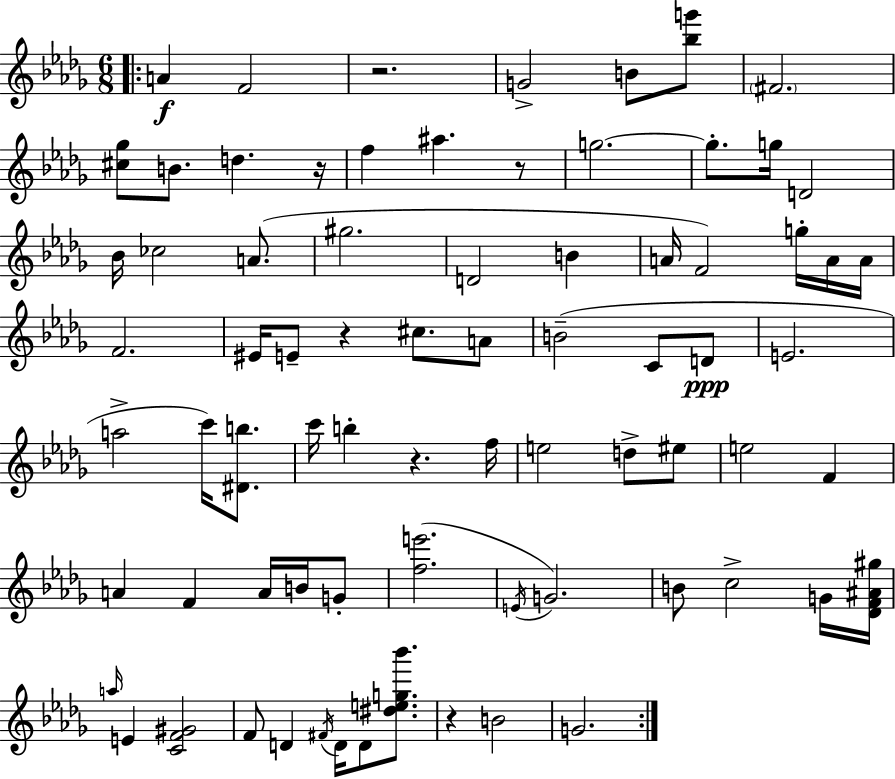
{
  \clef treble
  \numericTimeSignature
  \time 6/8
  \key bes \minor
  \repeat volta 2 { \bar ".|:" a'4\f f'2 | r2. | g'2-> b'8 <bes'' g'''>8 | \parenthesize fis'2. | \break <cis'' ges''>8 b'8. d''4. r16 | f''4 ais''4. r8 | g''2.~ | g''8.-. g''16 d'2 | \break bes'16 ces''2 a'8.( | gis''2. | d'2 b'4 | a'16 f'2) g''16-. a'16 a'16 | \break f'2. | eis'16 e'8-- r4 cis''8. a'8 | b'2--( c'8 d'8\ppp | e'2. | \break a''2-> c'''16) <dis' b''>8. | c'''16 b''4-. r4. f''16 | e''2 d''8-> eis''8 | e''2 f'4 | \break a'4 f'4 a'16 b'16 g'8-. | <f'' e'''>2.( | \acciaccatura { e'16 } g'2.) | b'8 c''2-> g'16 <des' f' ais' gis''>16 | \break \grace { a''16 } e'4 <c' f' gis'>2 | f'8 d'4 \acciaccatura { fis'16 } d'16 d'8 <dis'' e'' g'' bes'''>8. | r4 b'2 | g'2. | \break }
}